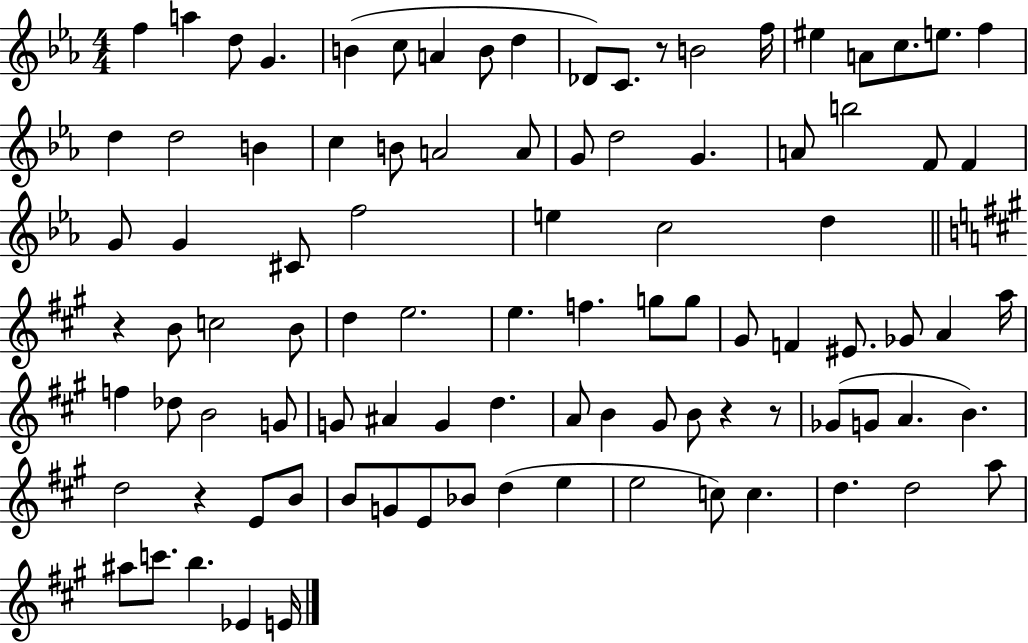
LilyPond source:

{
  \clef treble
  \numericTimeSignature
  \time 4/4
  \key ees \major
  f''4 a''4 d''8 g'4. | b'4( c''8 a'4 b'8 d''4 | des'8) c'8. r8 b'2 f''16 | eis''4 a'8 c''8. e''8. f''4 | \break d''4 d''2 b'4 | c''4 b'8 a'2 a'8 | g'8 d''2 g'4. | a'8 b''2 f'8 f'4 | \break g'8 g'4 cis'8 f''2 | e''4 c''2 d''4 | \bar "||" \break \key a \major r4 b'8 c''2 b'8 | d''4 e''2. | e''4. f''4. g''8 g''8 | gis'8 f'4 eis'8. ges'8 a'4 a''16 | \break f''4 des''8 b'2 g'8 | g'8 ais'4 g'4 d''4. | a'8 b'4 gis'8 b'8 r4 r8 | ges'8( g'8 a'4. b'4.) | \break d''2 r4 e'8 b'8 | b'8 g'8 e'8 bes'8 d''4( e''4 | e''2 c''8) c''4. | d''4. d''2 a''8 | \break ais''8 c'''8. b''4. ees'4 e'16 | \bar "|."
}